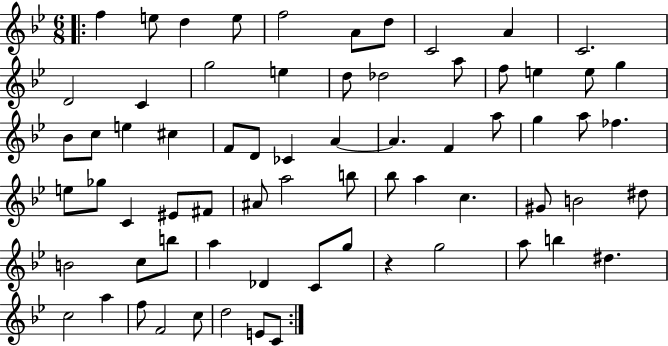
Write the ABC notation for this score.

X:1
T:
M:6/8
L:1/8
K:Bb
|: f2 =e d2 =e | f4 A d | C4 A2 | C6 |
D4 C2 | g4 =e2 | d _d4 a | f =e2 =e g2 |
B c =e2 ^c2 | F D _C2 A2- | A3 F2 a | g2 a _f3 |
=e _g C2 ^E ^F | ^A =a4 =b | b a2 c3 | ^G =B4 ^d |
=B4 c =b | a2 _D2 C g | z2 g4 | a =b2 ^d3 |
c4 a2 | f F4 c | d4 =E C :|